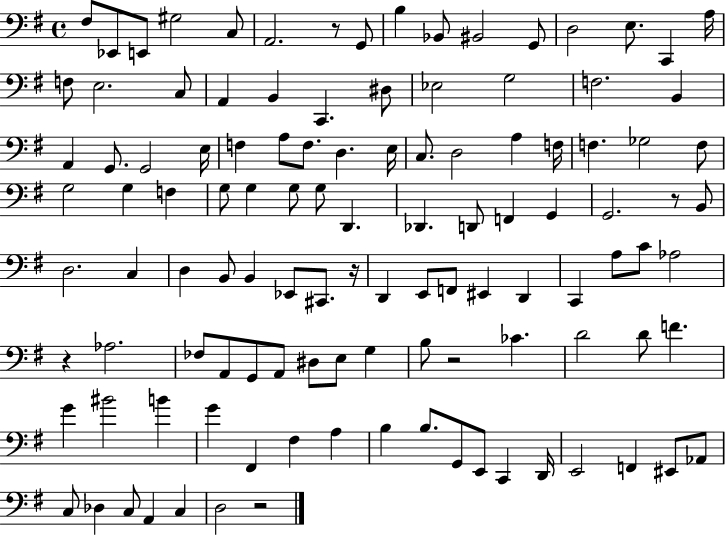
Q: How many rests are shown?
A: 6